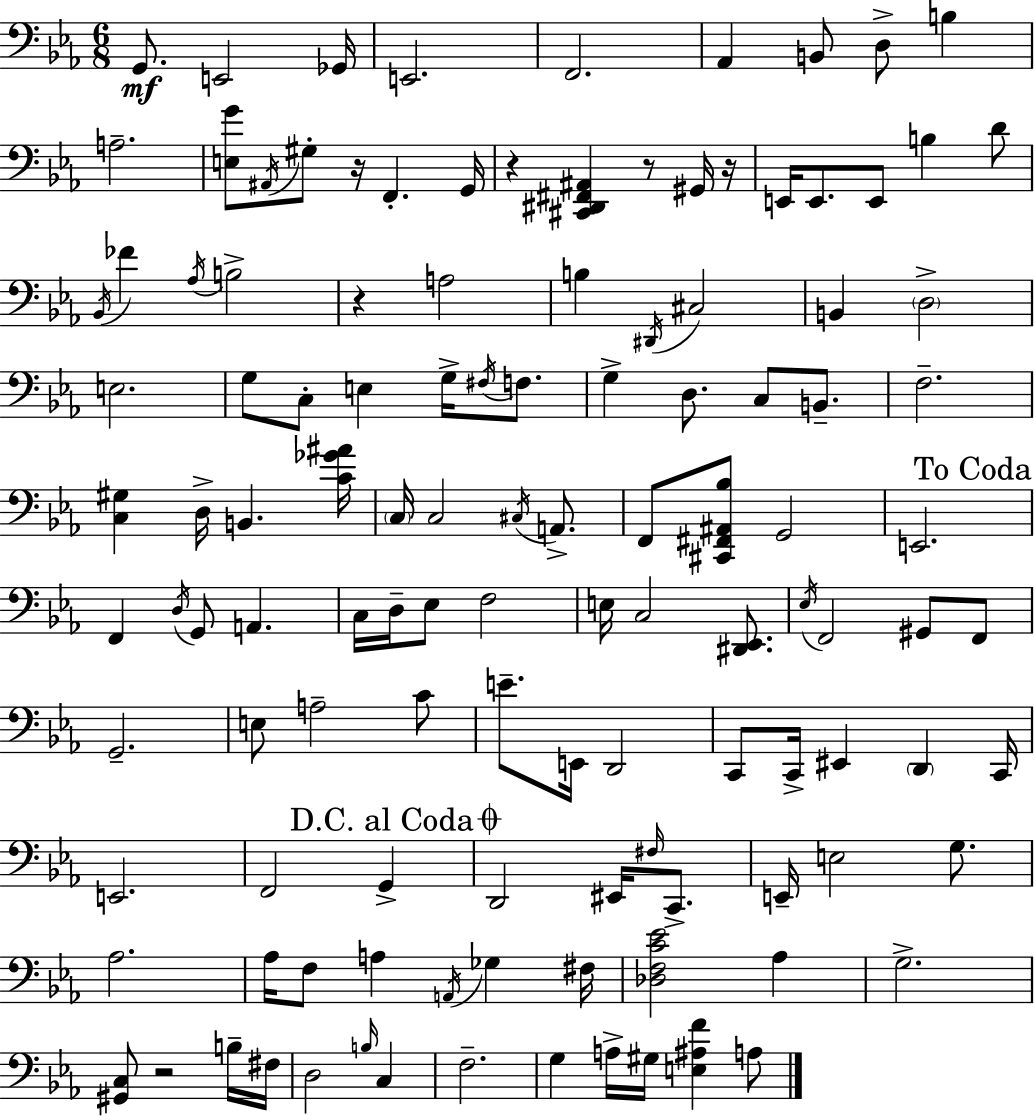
{
  \clef bass
  \numericTimeSignature
  \time 6/8
  \key ees \major
  g,8.\mf e,2 ges,16 | e,2. | f,2. | aes,4 b,8 d8-> b4 | \break a2.-- | <e g'>8 \acciaccatura { ais,16 } gis8-. r16 f,4.-. g,16 | r4 <cis, dis, fis, ais,>4 r8 gis,16 r16 | e,16 e,8. e,8 b4 d'8 | \break \acciaccatura { bes,16 } fes'4 \acciaccatura { aes16 } b2-> | r4 a2 | b4 \acciaccatura { dis,16 } cis2 | b,4 \parenthesize d2-> | \break e2. | g8 c8-. e4 g16-> \acciaccatura { fis16 } f8. | g4-> d8. c8 b,8.-- | f2.-- | \break <c gis>4 d16-> b,4. <c' ges' ais'>16 | \parenthesize c16 c2 \acciaccatura { cis16 } a,8.-> | f,8 <cis, fis, ais, bes>8 g,2 | e,2. | \break \once \override Score.RehearsalMark.break-visibility = #begin-of-line-invisible \once \override Score.RehearsalMark.self-alignment-X = #RIGHT \mark "To Coda" f,4 \acciaccatura { d16 } g,8 a,4. | c16 d16-- ees8 f2 | e16 c2 <dis, ees,>8. | \acciaccatura { ees16 } f,2 gis,8 f,8 | \break g,2.-- | e8 a2-- c'8 | e'8.-- e,16 d,2 | c,8 c,16-> eis,4 \parenthesize d,4 c,16 | \break e,2. | f,2 g,4-> | \once \override Score.RehearsalMark.break-visibility = #begin-of-line-invisible \once \override Score.RehearsalMark.self-alignment-X = #RIGHT \mark "D.C. al Coda" <>^\markup { \musicglyph "scripts.coda" } d,2 eis,16 \grace { fis16 } c,8.-> | e,16-- e2 g8. | \break aes2. | aes16 f8 a4 \acciaccatura { a,16 } ges4 fis16 | <des f c' ees'>2 aes4 | g2.-> | \break <gis, c>8 r2 b16-- fis16 | d2 \grace { b16 } c4 | f2.-- | g4 a16-> gis16 <e ais f'>4 a8 | \break \bar "|."
}